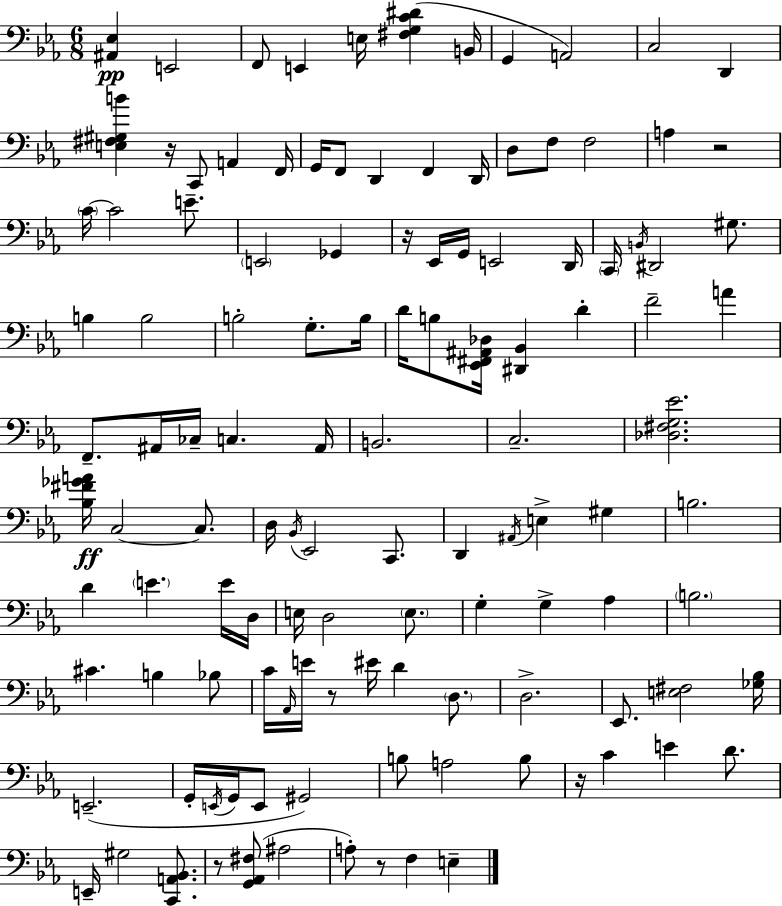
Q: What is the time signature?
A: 6/8